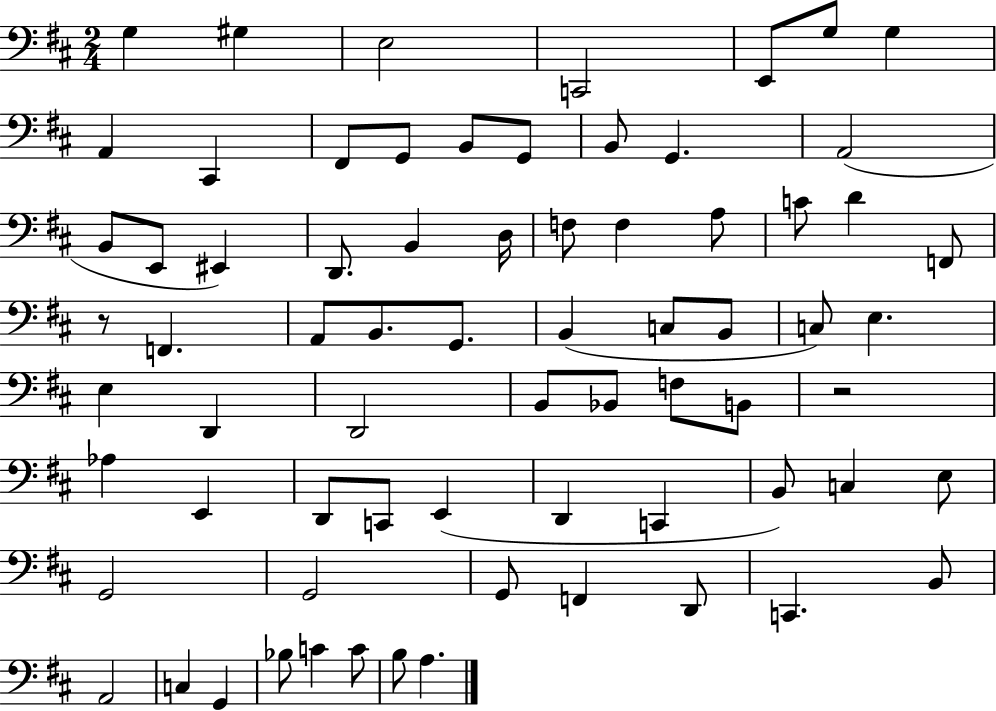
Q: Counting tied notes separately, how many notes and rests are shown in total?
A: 71